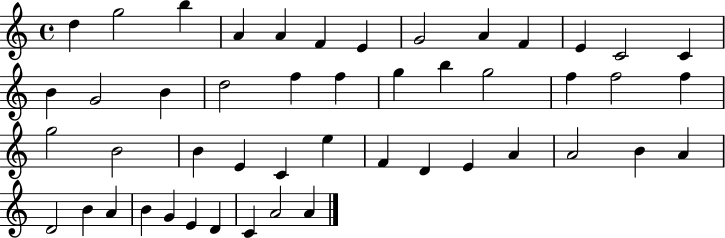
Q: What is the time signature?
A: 4/4